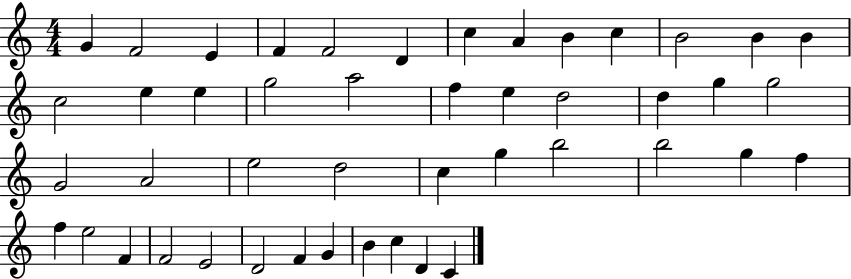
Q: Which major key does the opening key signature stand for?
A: C major